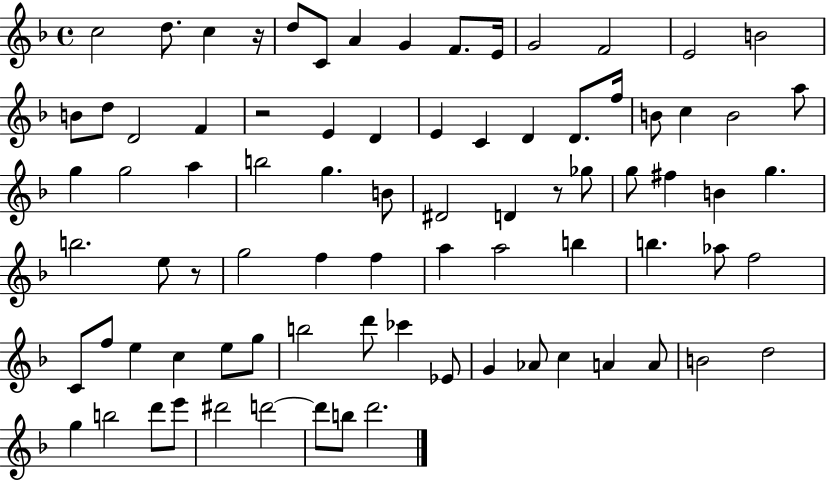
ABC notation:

X:1
T:
M:C
L:1/8
K:F
c4 d3/2 c2 z/2 | d C A2 G2 F3/2 E/2 | G4 F4 | E4 =B4 |
=B d D4 F2 | z4 E2 D2 | E2 C2 D2 D3/2 f/2 | =B c2 =B4 a |
g2 g4 a2 | =b4 g3 =B | ^D4 =D2 z _g | g ^f2 =B2 g3 |
=b6 e z | g4 f2 f2 | a2 a4 =b2 | =b3 _a f4 |
C f e2 c2 e g | =b4 d' _c'2 _E | G2 _A c2 =A2 =A | =B4 d4 |
g2 =b4 d' e' | ^d'4 =d'4- | d' =b d'6 |]